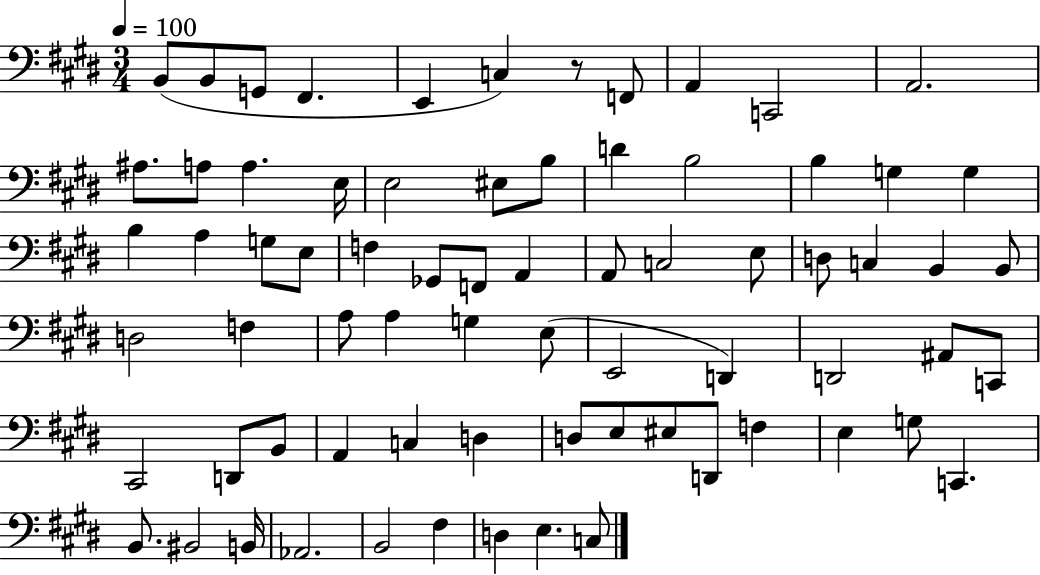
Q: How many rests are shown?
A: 1